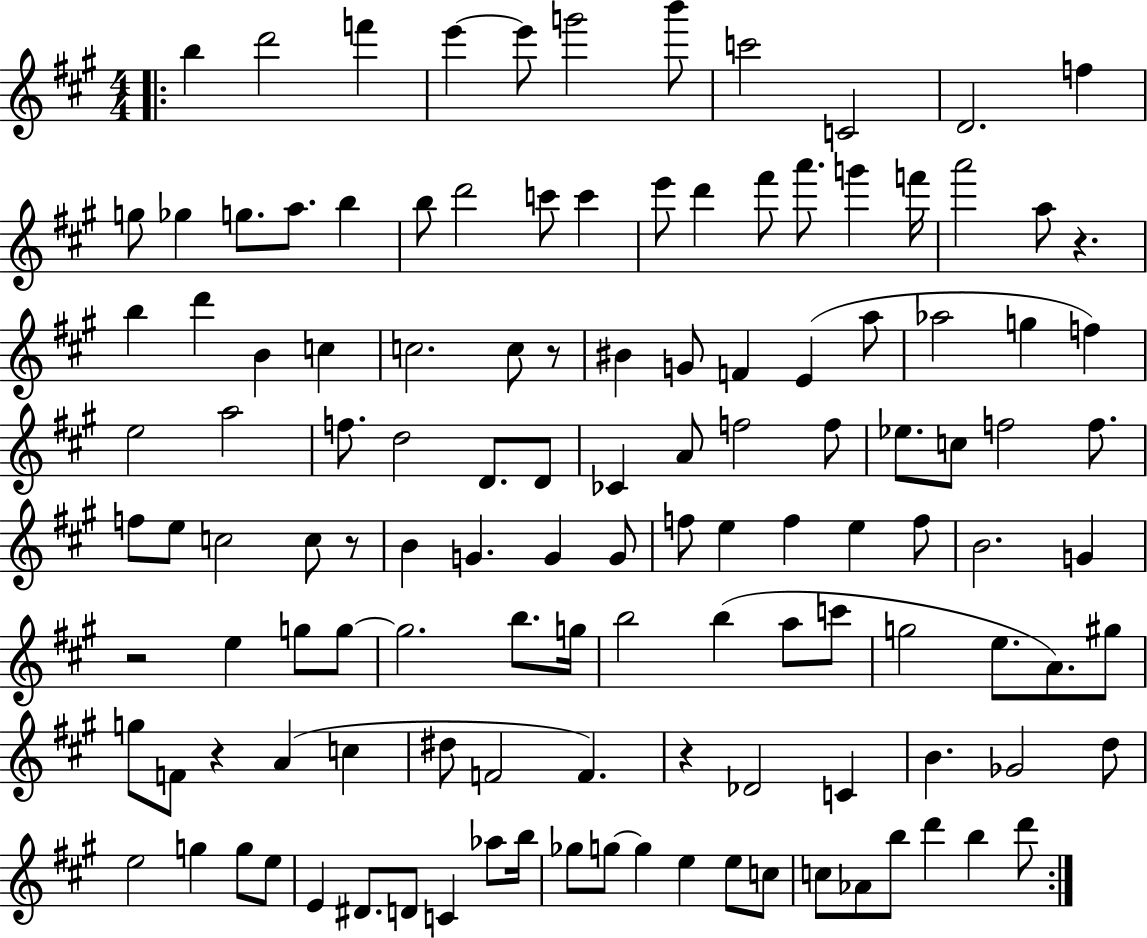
B5/q D6/h F6/q E6/q E6/e G6/h B6/e C6/h C4/h D4/h. F5/q G5/e Gb5/q G5/e. A5/e. B5/q B5/e D6/h C6/e C6/q E6/e D6/q F#6/e A6/e. G6/q F6/s A6/h A5/e R/q. B5/q D6/q B4/q C5/q C5/h. C5/e R/e B#4/q G4/e F4/q E4/q A5/e Ab5/h G5/q F5/q E5/h A5/h F5/e. D5/h D4/e. D4/e Cb4/q A4/e F5/h F5/e Eb5/e. C5/e F5/h F5/e. F5/e E5/e C5/h C5/e R/e B4/q G4/q. G4/q G4/e F5/e E5/q F5/q E5/q F5/e B4/h. G4/q R/h E5/q G5/e G5/e G5/h. B5/e. G5/s B5/h B5/q A5/e C6/e G5/h E5/e. A4/e. G#5/e G5/e F4/e R/q A4/q C5/q D#5/e F4/h F4/q. R/q Db4/h C4/q B4/q. Gb4/h D5/e E5/h G5/q G5/e E5/e E4/q D#4/e. D4/e C4/q Ab5/e B5/s Gb5/e G5/e G5/q E5/q E5/e C5/e C5/e Ab4/e B5/e D6/q B5/q D6/e